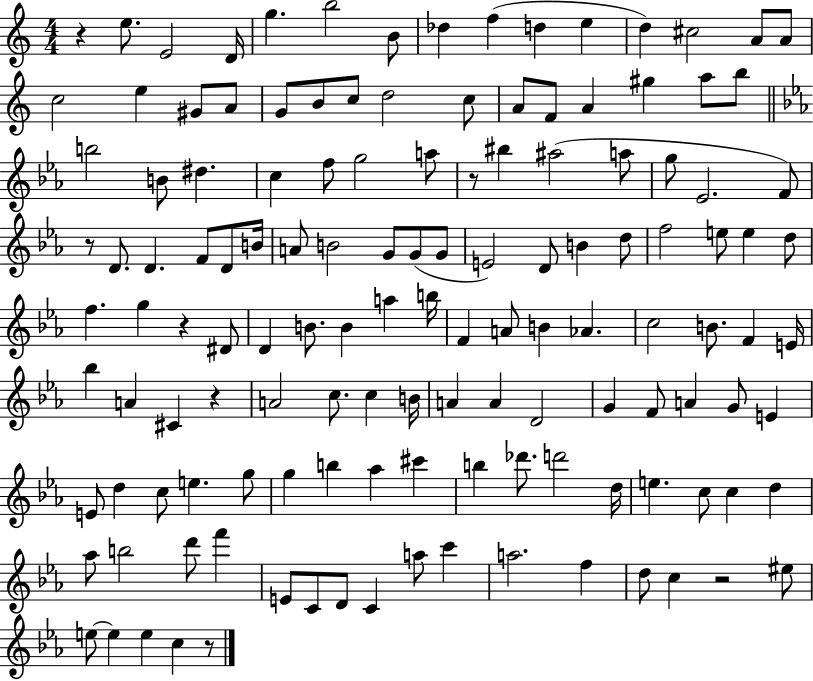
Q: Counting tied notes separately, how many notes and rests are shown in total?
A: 134